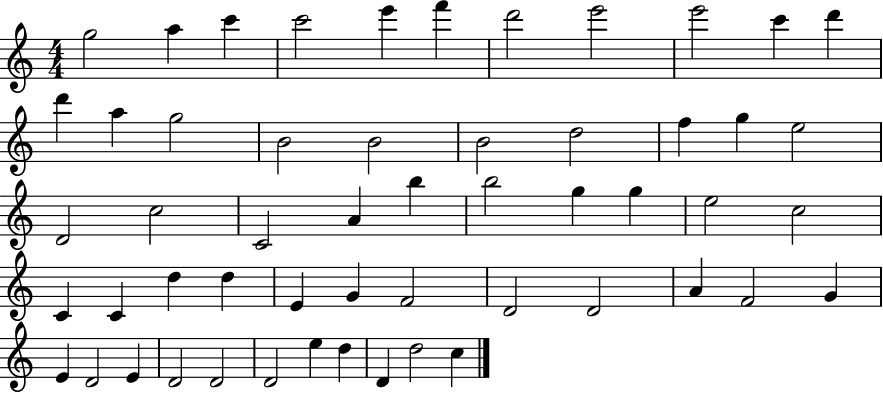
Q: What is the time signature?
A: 4/4